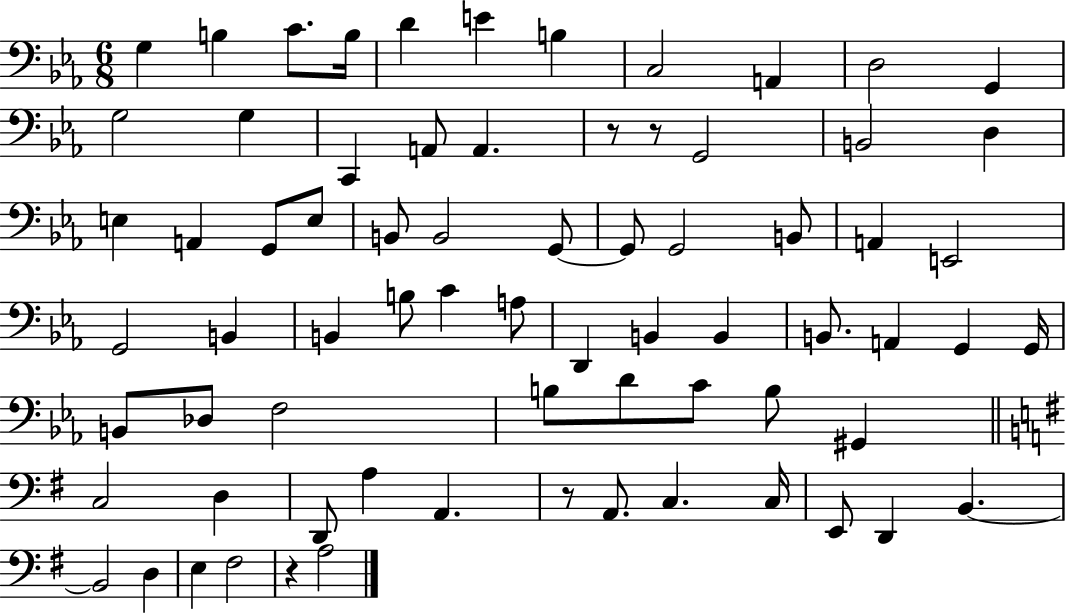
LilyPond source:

{
  \clef bass
  \numericTimeSignature
  \time 6/8
  \key ees \major
  g4 b4 c'8. b16 | d'4 e'4 b4 | c2 a,4 | d2 g,4 | \break g2 g4 | c,4 a,8 a,4. | r8 r8 g,2 | b,2 d4 | \break e4 a,4 g,8 e8 | b,8 b,2 g,8~ | g,8 g,2 b,8 | a,4 e,2 | \break g,2 b,4 | b,4 b8 c'4 a8 | d,4 b,4 b,4 | b,8. a,4 g,4 g,16 | \break b,8 des8 f2 | b8 d'8 c'8 b8 gis,4 | \bar "||" \break \key g \major c2 d4 | d,8 a4 a,4. | r8 a,8. c4. c16 | e,8 d,4 b,4.~ | \break b,2 d4 | e4 fis2 | r4 a2 | \bar "|."
}